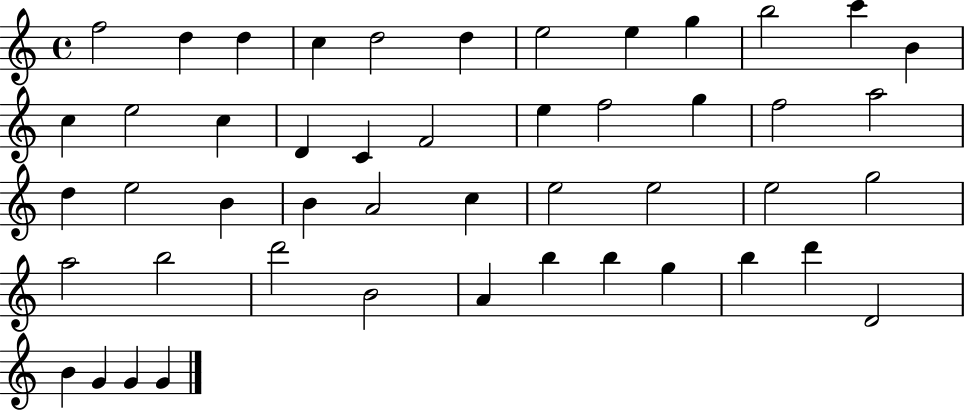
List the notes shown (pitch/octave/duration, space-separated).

F5/h D5/q D5/q C5/q D5/h D5/q E5/h E5/q G5/q B5/h C6/q B4/q C5/q E5/h C5/q D4/q C4/q F4/h E5/q F5/h G5/q F5/h A5/h D5/q E5/h B4/q B4/q A4/h C5/q E5/h E5/h E5/h G5/h A5/h B5/h D6/h B4/h A4/q B5/q B5/q G5/q B5/q D6/q D4/h B4/q G4/q G4/q G4/q